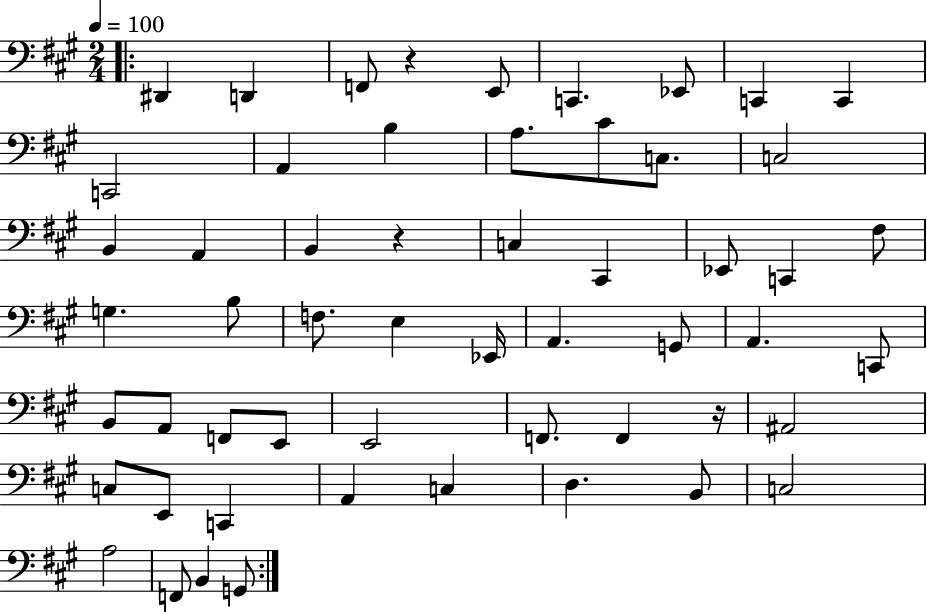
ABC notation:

X:1
T:
M:2/4
L:1/8
Q:1/4=100
K:A clef=bass
|: ^D,,2 =D,,2 | =F,, z2 E,, | =C,,3 _E,, | =C,,2 =C,,2 |
=C,,4 | A,,2 B,2 | A,3/2 C =C,3/2 | =C,4 |
B,,2 A,,2 | B,,2 z2 | =C,2 ^C,,2 | _E,, =C,,2 F, |
=G,3 B, | =F,3/2 E,2 _E,,/2 | A,,3 =G,, | A,,3 =C,, |
B,, A,, =F,, E,, | E,,4 | =F,,3/2 =F,,2 z/2 | ^A,,4 |
=C, E,, =C,,2 | A,,2 =C,2 | D,3 B,, | =C,4 |
A,4 | =F,, B,,2 =G,, :|